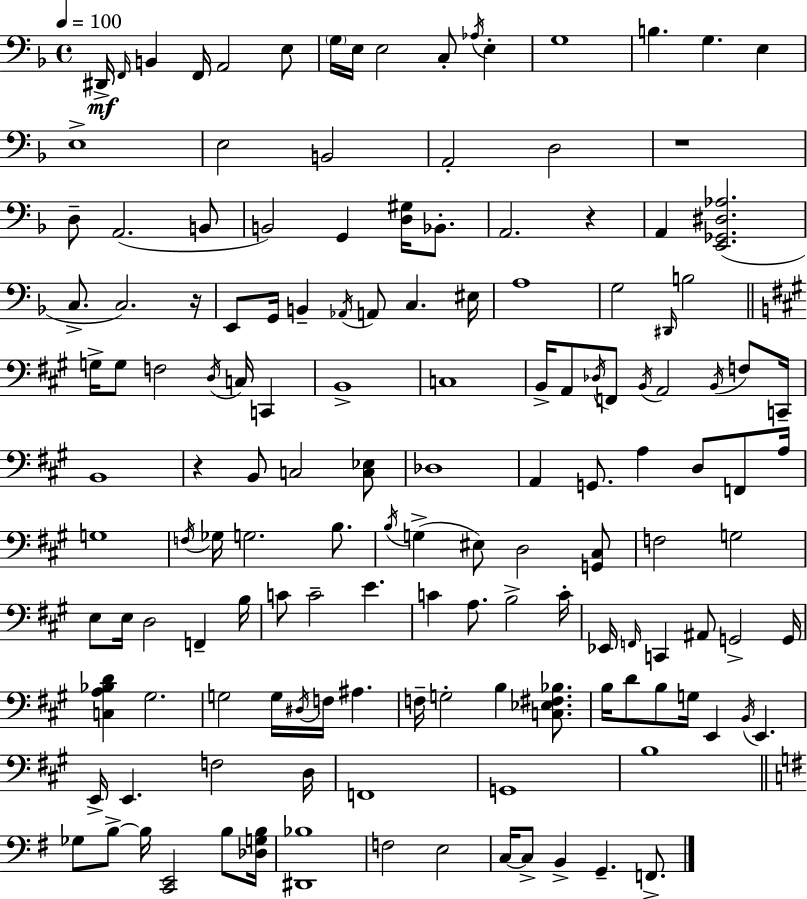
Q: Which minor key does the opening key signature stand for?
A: D minor